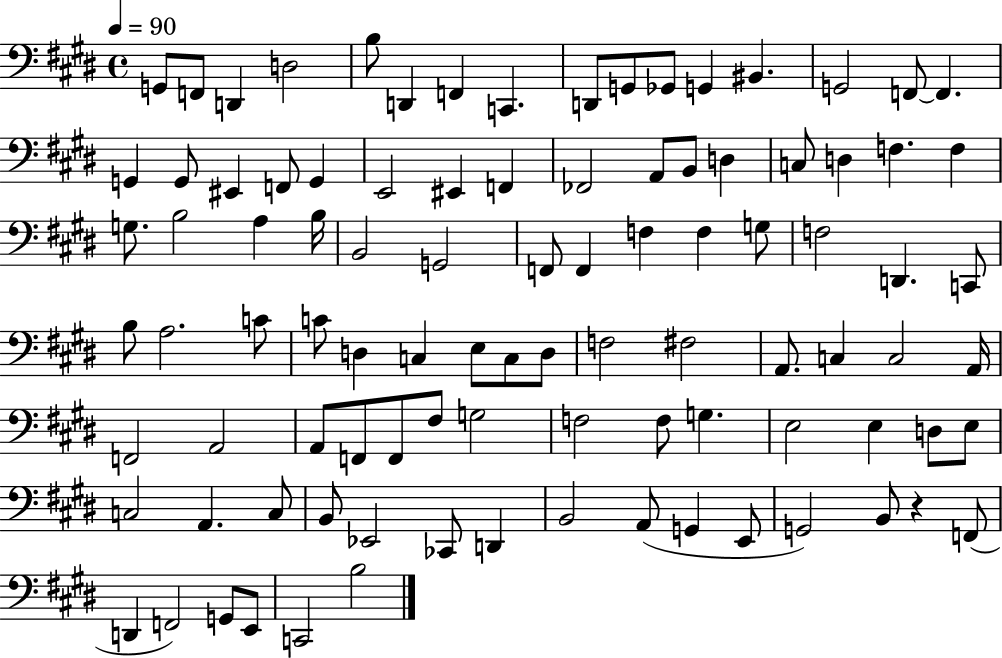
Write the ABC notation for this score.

X:1
T:
M:C
L:1/8
Q:1/4=90
K:E clef=bass
=G,, =F,, =D,,2 =D,4 | B, =D,,2 =F,,2 =C,,3 | =D,, =G,, _G,, =G,,2 ^B,,3 | =G,,4 =F,,- =F,,3 |
=G,,2 =G,, ^E,,2 =F,, =G,,2 | E,,4 ^E,,2 =F,,2 | _F,,4 A,, B,, =D,2 | =C, =D,2 =F,3 =F,2 |
=G,3/2 B,4 A,2 B,/2 | B,,4 =G,,4 | =F,, =F,,2 =F,2 =F,2 =G, | =F,4 =D,,3 =C,, |
B, A,6 =C | =C =D,2 =C,2 E, =C, =D, | =F,4 ^F,4 | A,,3/2 =C,2 =C,4 A,,/2 |
=F,,4 A,,4 | A,, =F,, =F,, ^F, =G,4 | =F,4 =F, =G,3 | E,4 E,2 =D, E, |
=C,4 A,,3 =C, | B,, _E,,4 _C,, =D,,2 | B,,4 (A,, =G,,2 E,, | =G,,4) B,, z2 (=F,, |
=D,,2 =F,,4) =G,, E,, | =C,,4 B,4 |]